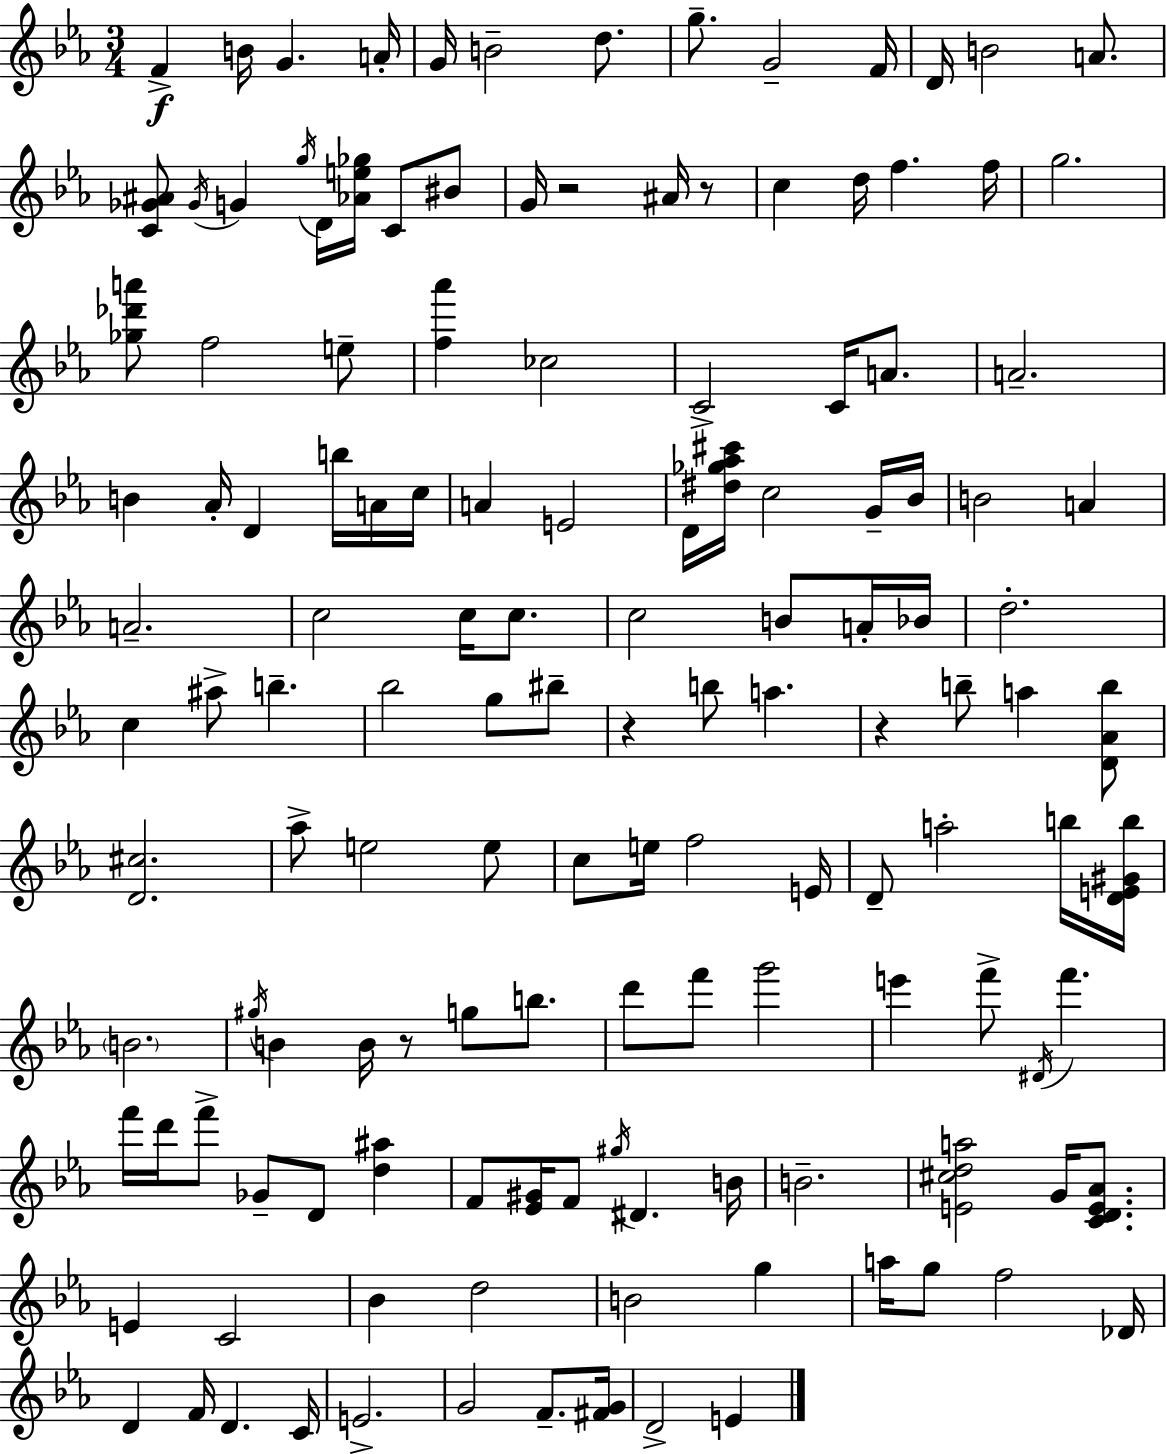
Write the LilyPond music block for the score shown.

{
  \clef treble
  \numericTimeSignature
  \time 3/4
  \key ees \major
  f'4->\f b'16 g'4. a'16-. | g'16 b'2-- d''8. | g''8.-- g'2-- f'16 | d'16 b'2 a'8. | \break <c' ges' ais'>8 \acciaccatura { ges'16 } g'4 \acciaccatura { g''16 } d'16 <aes' e'' ges''>16 c'8 bis'8 | g'16 r2 ais'16 r8 | c''4 d''16 f''4. f''16 | g''2. | \break <ges'' des''' a'''>8 f''2 e''8-- | <f'' aes'''>4 ces''2 | c'2-> c'16 a'8. | a'2.-- | \break b'4 aes'16-. d'4 b''16 a'16 c''16 | a'4 e'2 | d'16 <dis'' ges'' aes'' cis'''>16 c''2 g'16-- bes'16 | b'2 a'4 | \break a'2.-- | c''2 c''16 c''8. | c''2 b'8 a'16-. bes'16 | d''2.-. | \break c''4 ais''8-> b''4.-- | bes''2 g''8 bis''8-- | r4 b''8 a''4. | r4 b''8-- a''4 <d' aes' b''>8 | \break <d' cis''>2. | aes''8-> e''2 e''8 | c''8 e''16 f''2 e'16 | d'8-- a''2-. b''16 <d' e' gis' b''>16 | \break \parenthesize b'2. | \acciaccatura { gis''16 } b'4 b'16 r8 g''8 b''8. | d'''8 f'''8 g'''2 | e'''4 f'''8-> \acciaccatura { dis'16 } f'''4. | \break f'''16 d'''16 f'''8-> ges'8-- d'8 <d'' ais''>4 | f'8 <ees' gis'>16 f'8 \acciaccatura { gis''16 } dis'4. b'16 | b'2.-- | <e' cis'' d'' a''>2 g'16 <c' d' e' aes'>8. | \break e'4 c'2 | bes'4 d''2 | b'2 g''4 | a''16 g''8 f''2 des'16 | \break d'4 f'16 d'4. c'16 | e'2.-> | g'2 f'8.-- <fis' g'>16 | d'2-> e'4 | \break \bar "|."
}